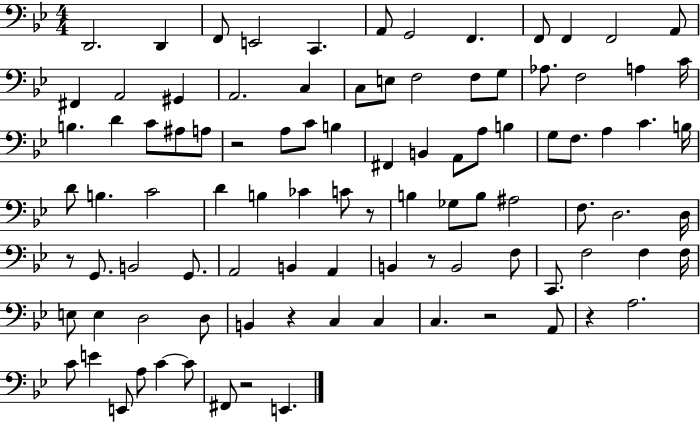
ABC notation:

X:1
T:
M:4/4
L:1/8
K:Bb clef=bass
D,,6 D,,2 | F,, =E,,4 C,,3 | A,, G,,4 F,,3 | F,, F,,2 F,,4 A,, |
^F,,2 A,,4 ^G,,2 | A,,6 C,2 | C, =E, F,4 F, G, | _A,3/2 F,4 =A,2 C/2 |
=B,3 D2 C ^A, =A, | z4 A, C =B,2 | ^F,,2 =B,,2 A,, A, =B,2 | G, F,3/2 A,2 C3 =B,/2 |
D =B,3 C4 | D2 =B,2 _C2 =C z | =B,2 _G, =B, ^A,4 | F,3/2 D,6 D,/2 |
z G,,3/2 =B,,4 G,,3/2 | A,,4 =B,,2 A,,2 | =B,,2 z =B,,4 F, | C,,3/2 F,4 F,2 F,/2 |
=E, =E,2 D,4 D, | =B,,2 z2 C,2 C,2 | C,3 z4 A,, | z2 A,6 |
C =E2 =E,, A, C2- C | ^F,, z4 =E,,3 |]